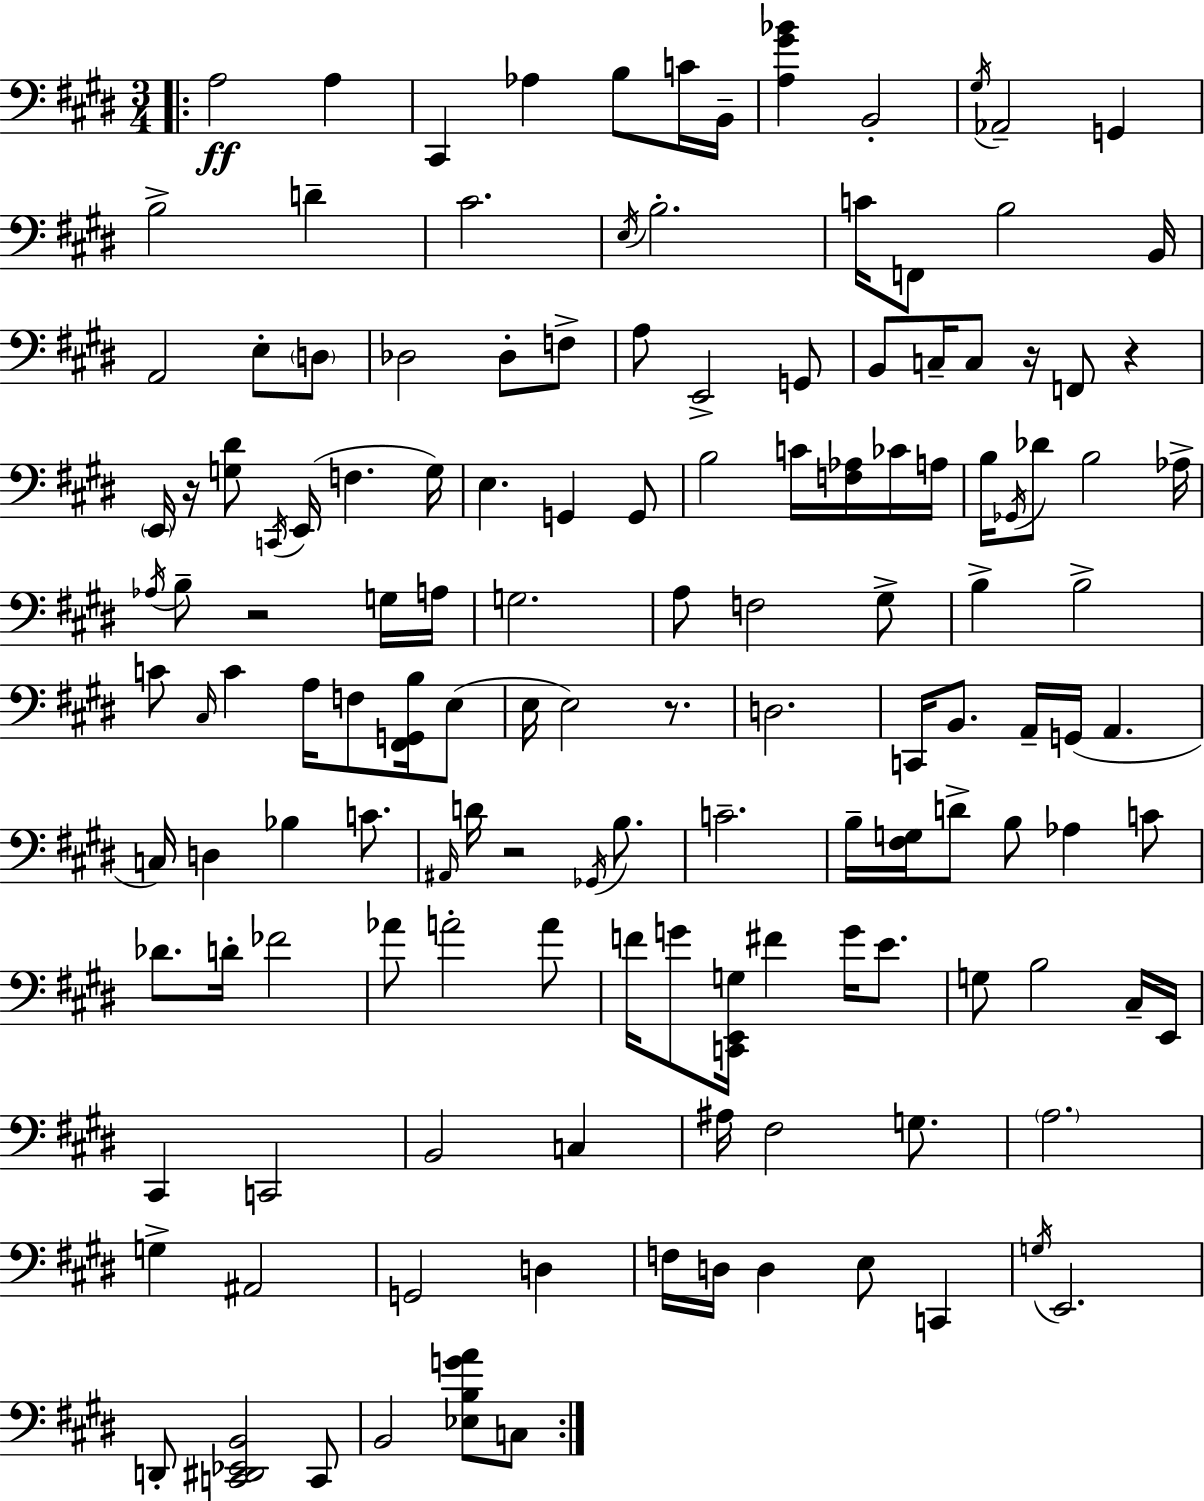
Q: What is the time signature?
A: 3/4